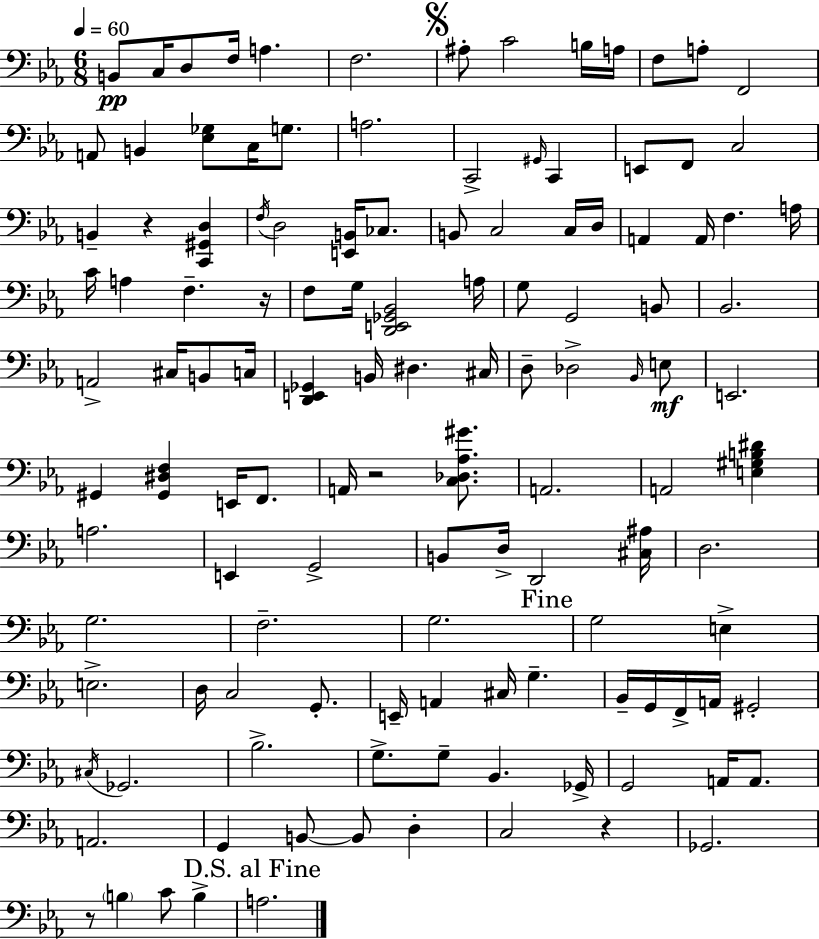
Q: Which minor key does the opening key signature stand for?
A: C minor